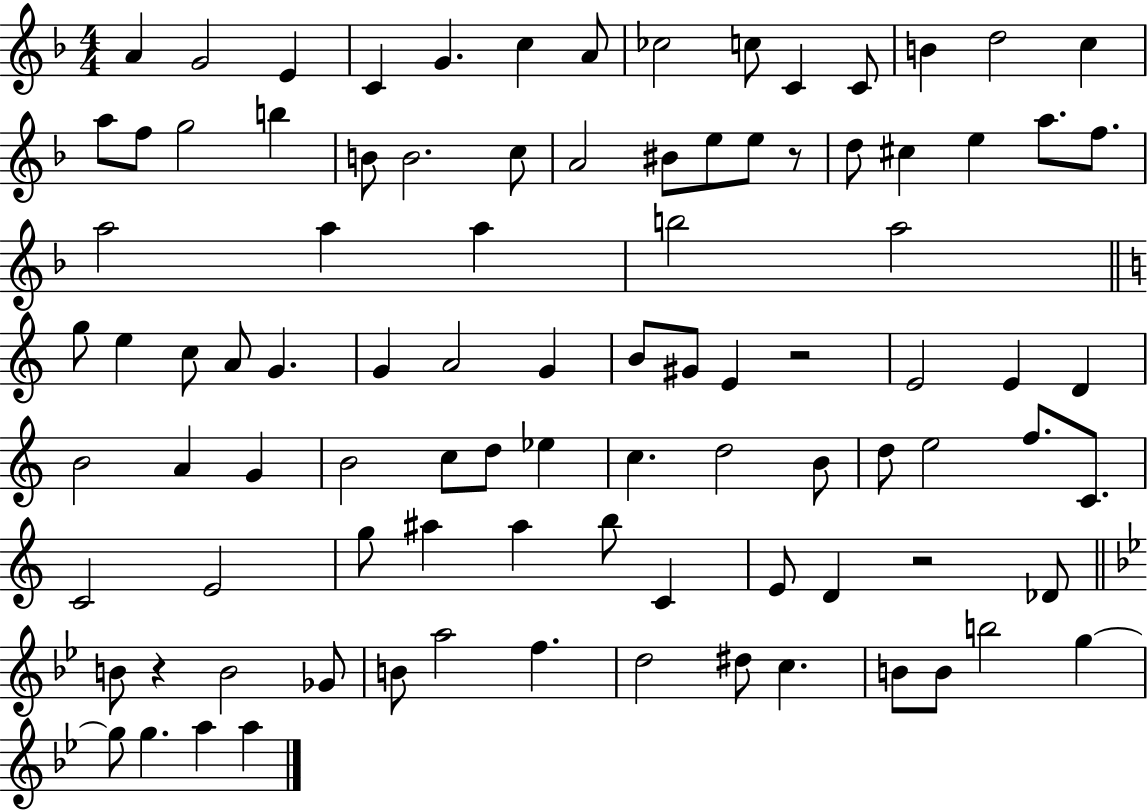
A4/q G4/h E4/q C4/q G4/q. C5/q A4/e Cb5/h C5/e C4/q C4/e B4/q D5/h C5/q A5/e F5/e G5/h B5/q B4/e B4/h. C5/e A4/h B#4/e E5/e E5/e R/e D5/e C#5/q E5/q A5/e. F5/e. A5/h A5/q A5/q B5/h A5/h G5/e E5/q C5/e A4/e G4/q. G4/q A4/h G4/q B4/e G#4/e E4/q R/h E4/h E4/q D4/q B4/h A4/q G4/q B4/h C5/e D5/e Eb5/q C5/q. D5/h B4/e D5/e E5/h F5/e. C4/e. C4/h E4/h G5/e A#5/q A#5/q B5/e C4/q E4/e D4/q R/h Db4/e B4/e R/q B4/h Gb4/e B4/e A5/h F5/q. D5/h D#5/e C5/q. B4/e B4/e B5/h G5/q G5/e G5/q. A5/q A5/q